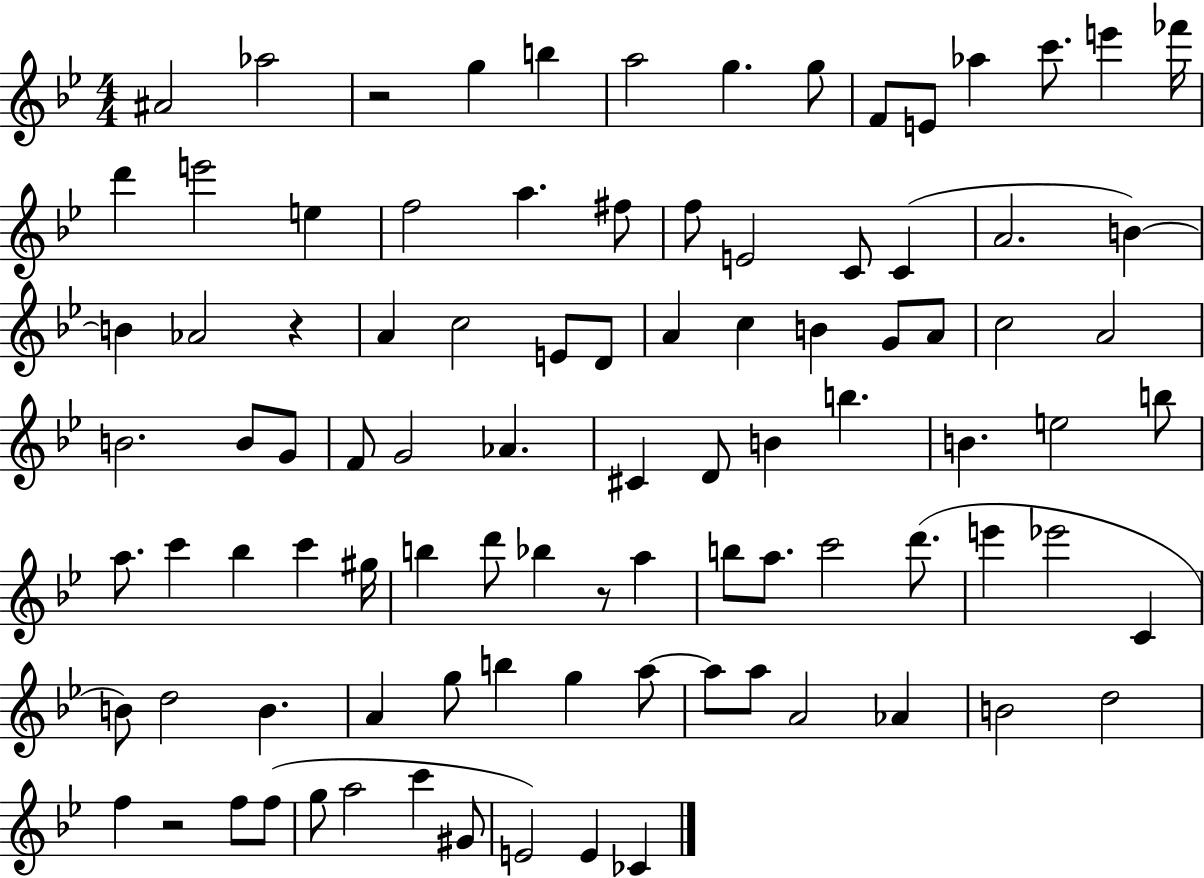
A#4/h Ab5/h R/h G5/q B5/q A5/h G5/q. G5/e F4/e E4/e Ab5/q C6/e. E6/q Fb6/s D6/q E6/h E5/q F5/h A5/q. F#5/e F5/e E4/h C4/e C4/q A4/h. B4/q B4/q Ab4/h R/q A4/q C5/h E4/e D4/e A4/q C5/q B4/q G4/e A4/e C5/h A4/h B4/h. B4/e G4/e F4/e G4/h Ab4/q. C#4/q D4/e B4/q B5/q. B4/q. E5/h B5/e A5/e. C6/q Bb5/q C6/q G#5/s B5/q D6/e Bb5/q R/e A5/q B5/e A5/e. C6/h D6/e. E6/q Eb6/h C4/q B4/e D5/h B4/q. A4/q G5/e B5/q G5/q A5/e A5/e A5/e A4/h Ab4/q B4/h D5/h F5/q R/h F5/e F5/e G5/e A5/h C6/q G#4/e E4/h E4/q Cb4/q